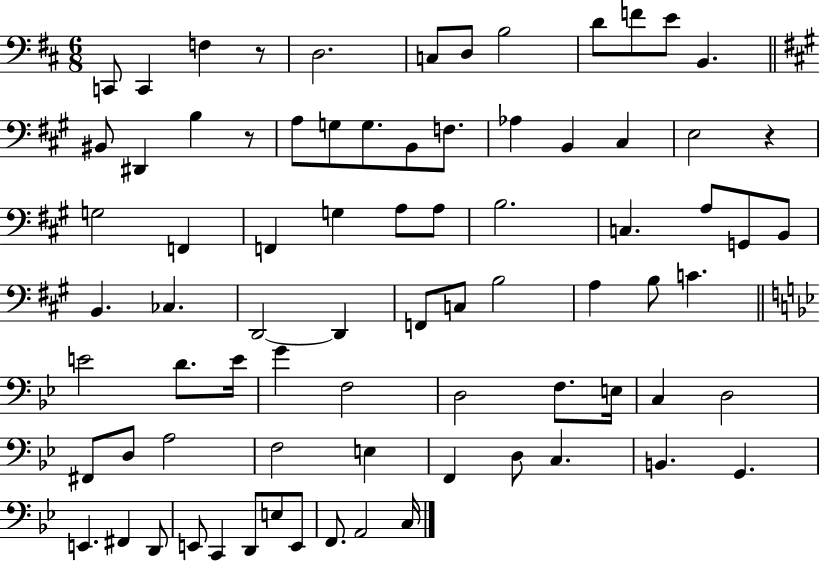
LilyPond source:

{
  \clef bass
  \numericTimeSignature
  \time 6/8
  \key d \major
  c,8 c,4 f4 r8 | d2. | c8 d8 b2 | d'8 f'8 e'8 b,4. | \break \bar "||" \break \key a \major bis,8 dis,4 b4 r8 | a8 g8 g8. b,8 f8. | aes4 b,4 cis4 | e2 r4 | \break g2 f,4 | f,4 g4 a8 a8 | b2. | c4. a8 g,8 b,8 | \break b,4. ces4. | d,2~ d,4 | f,8 c8 b2 | a4 b8 c'4. | \break \bar "||" \break \key bes \major e'2 d'8. e'16 | g'4 f2 | d2 f8. e16 | c4 d2 | \break fis,8 d8 a2 | f2 e4 | f,4 d8 c4. | b,4. g,4. | \break e,4. fis,4 d,8 | e,8 c,4 d,8 e8 e,8 | f,8. a,2 c16 | \bar "|."
}